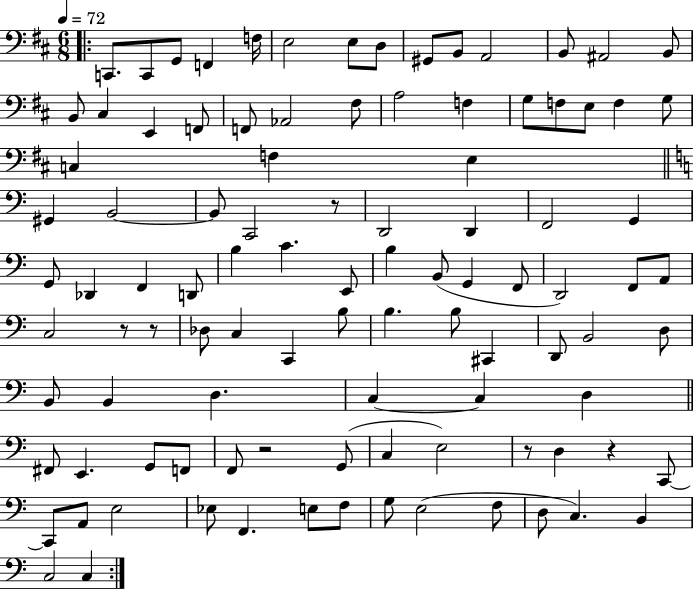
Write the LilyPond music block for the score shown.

{
  \clef bass
  \numericTimeSignature
  \time 6/8
  \key d \major
  \tempo 4 = 72
  \repeat volta 2 { \bar ".|:" c,8. c,8 g,8 f,4 f16 | e2 e8 d8 | gis,8 b,8 a,2 | b,8 ais,2 b,8 | \break b,8 cis4 e,4 f,8 | f,8 aes,2 fis8 | a2 f4 | g8 f8 e8 f4 g8 | \break c4 f4 e4 | \bar "||" \break \key a \minor gis,4 b,2~ | b,8 c,2 r8 | d,2 d,4 | f,2 g,4 | \break g,8 des,4 f,4 d,8 | b4 c'4. e,8 | b4 b,8( g,4 f,8 | d,2) f,8 a,8 | \break c2 r8 r8 | des8 c4 c,4 b8 | b4. b8 cis,4 | d,8 b,2 d8 | \break b,8 b,4 d4. | c4~ c4 d4 | \bar "||" \break \key c \major fis,8 e,4. g,8 f,8 | f,8 r2 g,8( | c4 e2) | r8 d4 r4 c,8~ | \break c,8 a,8 e2 | ees8 f,4. e8 f8 | g8 e2( f8 | d8 c4.) b,4 | \break c2 c4 | }
}